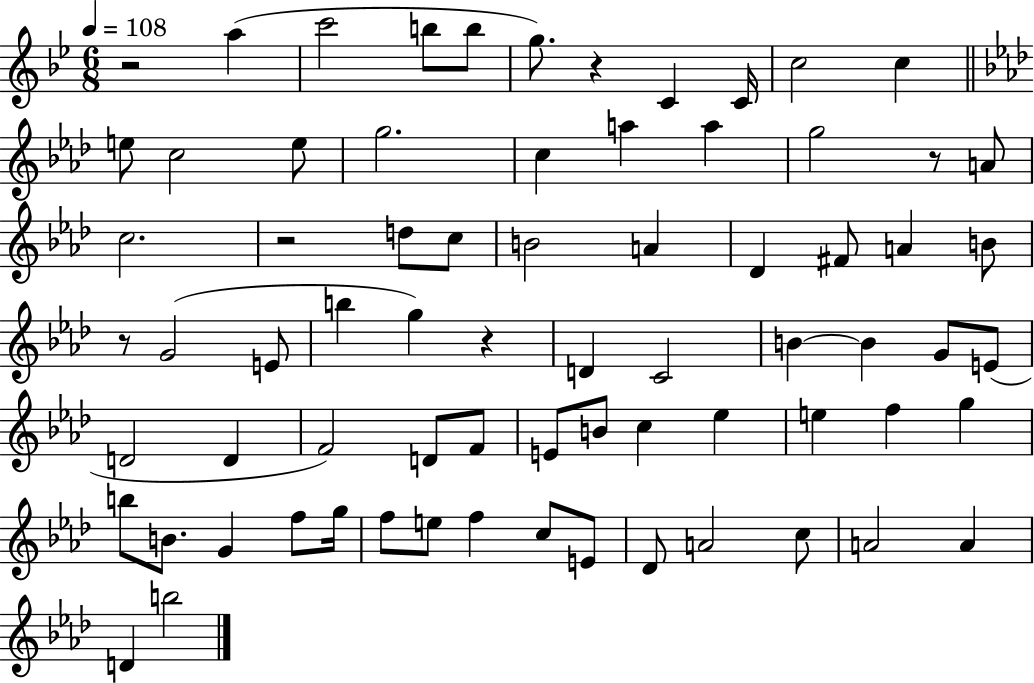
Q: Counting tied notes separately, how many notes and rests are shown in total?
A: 72